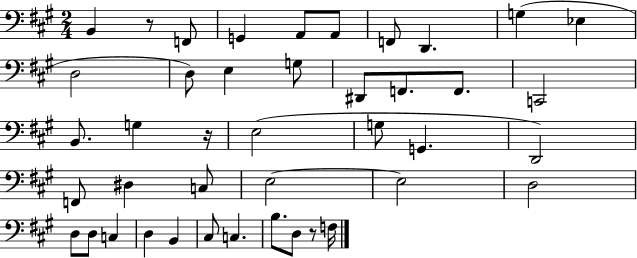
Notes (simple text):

B2/q R/e F2/e G2/q A2/e A2/e F2/e D2/q. G3/q Eb3/q D3/h D3/e E3/q G3/e D#2/e F2/e. F2/e. C2/h B2/e. G3/q R/s E3/h G3/e G2/q. D2/h F2/e D#3/q C3/e E3/h E3/h D3/h D3/e D3/e C3/q D3/q B2/q C#3/e C3/q. B3/e. D3/e R/e F3/s